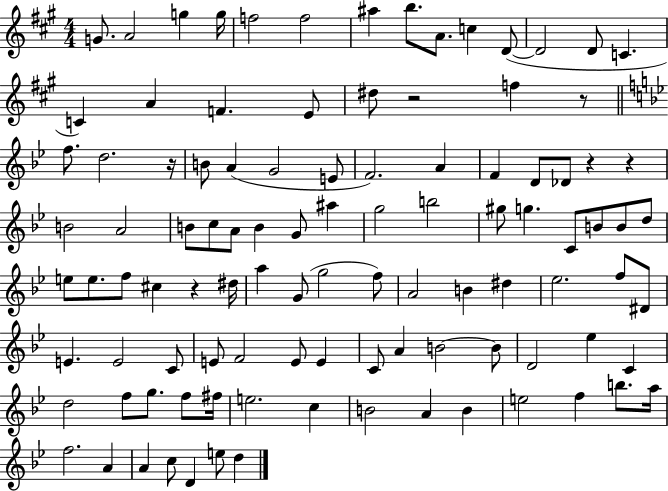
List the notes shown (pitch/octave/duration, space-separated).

G4/e. A4/h G5/q G5/s F5/h F5/h A#5/q B5/e. A4/e. C5/q D4/e D4/h D4/e C4/q. C4/q A4/q F4/q. E4/e D#5/e R/h F5/q R/e F5/e. D5/h. R/s B4/e A4/q G4/h E4/e F4/h. A4/q F4/q D4/e Db4/e R/q R/q B4/h A4/h B4/e C5/e A4/e B4/q G4/e A#5/q G5/h B5/h G#5/e G5/q. C4/e B4/e B4/e D5/e E5/e E5/e. F5/e C#5/q R/q D#5/s A5/q G4/e G5/h F5/e A4/h B4/q D#5/q Eb5/h. F5/e D#4/e E4/q. E4/h C4/e E4/e F4/h E4/e E4/q C4/e A4/q B4/h B4/e D4/h Eb5/q C4/q D5/h F5/e G5/e. F5/e F#5/s E5/h. C5/q B4/h A4/q B4/q E5/h F5/q B5/e. A5/s F5/h. A4/q A4/q C5/e D4/q E5/e D5/q